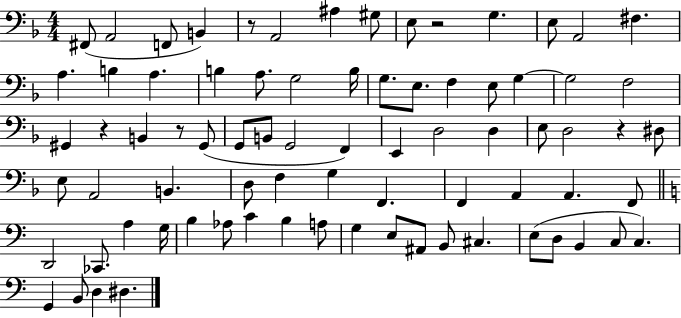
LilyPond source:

{
  \clef bass
  \numericTimeSignature
  \time 4/4
  \key f \major
  fis,8( a,2 f,8 b,4) | r8 a,2 ais4 gis8 | e8 r2 g4. | e8 a,2 fis4. | \break a4. b4 a4. | b4 a8. g2 b16 | g8. e8. f4 e8 g4~ | g2 f2 | \break gis,4 r4 b,4 r8 gis,8( | g,8 b,8 g,2 f,4) | e,4 d2 d4 | e8 d2 r4 dis8 | \break e8 a,2 b,4. | d8 f4 g4 f,4. | f,4 a,4 a,4. f,8 | \bar "||" \break \key a \minor d,2 ces,8. a4 g16 | b4 aes8 c'4 b4 a8 | g4 e8 ais,8 b,8 cis4. | e8( d8 b,4 c8 c4.) | \break g,4 b,8 d4 dis4. | \bar "|."
}